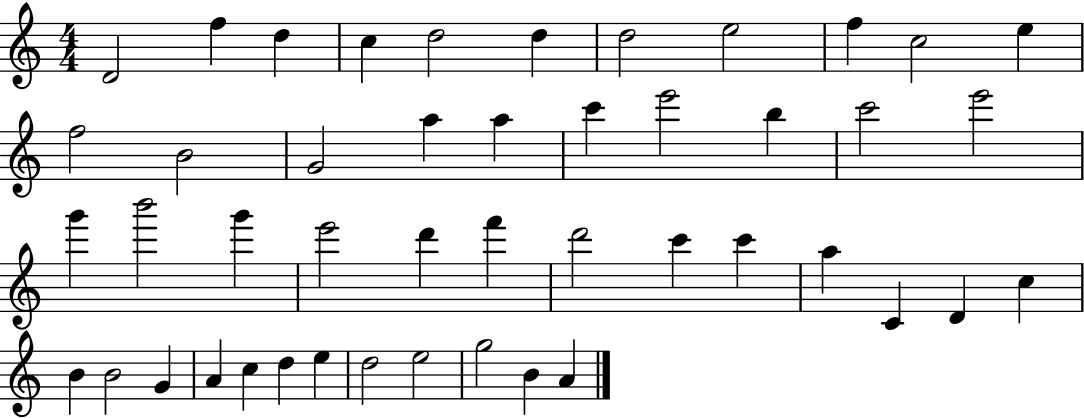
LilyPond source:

{
  \clef treble
  \numericTimeSignature
  \time 4/4
  \key c \major
  d'2 f''4 d''4 | c''4 d''2 d''4 | d''2 e''2 | f''4 c''2 e''4 | \break f''2 b'2 | g'2 a''4 a''4 | c'''4 e'''2 b''4 | c'''2 e'''2 | \break g'''4 b'''2 g'''4 | e'''2 d'''4 f'''4 | d'''2 c'''4 c'''4 | a''4 c'4 d'4 c''4 | \break b'4 b'2 g'4 | a'4 c''4 d''4 e''4 | d''2 e''2 | g''2 b'4 a'4 | \break \bar "|."
}